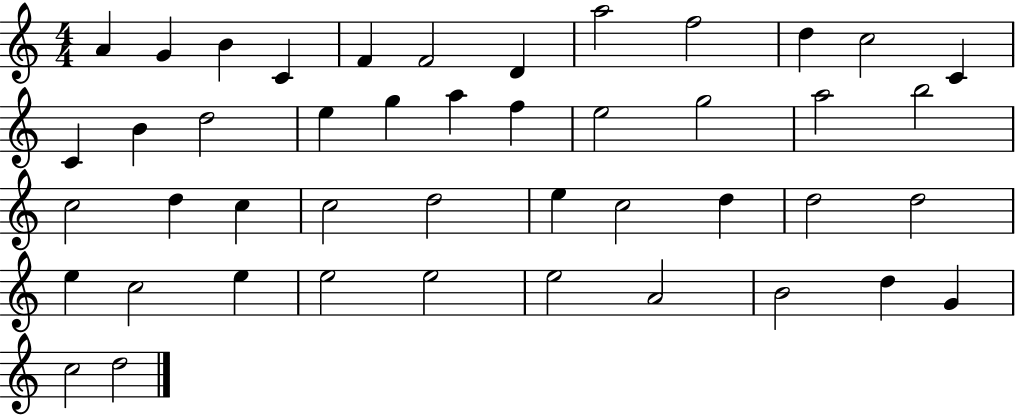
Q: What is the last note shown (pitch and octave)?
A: D5